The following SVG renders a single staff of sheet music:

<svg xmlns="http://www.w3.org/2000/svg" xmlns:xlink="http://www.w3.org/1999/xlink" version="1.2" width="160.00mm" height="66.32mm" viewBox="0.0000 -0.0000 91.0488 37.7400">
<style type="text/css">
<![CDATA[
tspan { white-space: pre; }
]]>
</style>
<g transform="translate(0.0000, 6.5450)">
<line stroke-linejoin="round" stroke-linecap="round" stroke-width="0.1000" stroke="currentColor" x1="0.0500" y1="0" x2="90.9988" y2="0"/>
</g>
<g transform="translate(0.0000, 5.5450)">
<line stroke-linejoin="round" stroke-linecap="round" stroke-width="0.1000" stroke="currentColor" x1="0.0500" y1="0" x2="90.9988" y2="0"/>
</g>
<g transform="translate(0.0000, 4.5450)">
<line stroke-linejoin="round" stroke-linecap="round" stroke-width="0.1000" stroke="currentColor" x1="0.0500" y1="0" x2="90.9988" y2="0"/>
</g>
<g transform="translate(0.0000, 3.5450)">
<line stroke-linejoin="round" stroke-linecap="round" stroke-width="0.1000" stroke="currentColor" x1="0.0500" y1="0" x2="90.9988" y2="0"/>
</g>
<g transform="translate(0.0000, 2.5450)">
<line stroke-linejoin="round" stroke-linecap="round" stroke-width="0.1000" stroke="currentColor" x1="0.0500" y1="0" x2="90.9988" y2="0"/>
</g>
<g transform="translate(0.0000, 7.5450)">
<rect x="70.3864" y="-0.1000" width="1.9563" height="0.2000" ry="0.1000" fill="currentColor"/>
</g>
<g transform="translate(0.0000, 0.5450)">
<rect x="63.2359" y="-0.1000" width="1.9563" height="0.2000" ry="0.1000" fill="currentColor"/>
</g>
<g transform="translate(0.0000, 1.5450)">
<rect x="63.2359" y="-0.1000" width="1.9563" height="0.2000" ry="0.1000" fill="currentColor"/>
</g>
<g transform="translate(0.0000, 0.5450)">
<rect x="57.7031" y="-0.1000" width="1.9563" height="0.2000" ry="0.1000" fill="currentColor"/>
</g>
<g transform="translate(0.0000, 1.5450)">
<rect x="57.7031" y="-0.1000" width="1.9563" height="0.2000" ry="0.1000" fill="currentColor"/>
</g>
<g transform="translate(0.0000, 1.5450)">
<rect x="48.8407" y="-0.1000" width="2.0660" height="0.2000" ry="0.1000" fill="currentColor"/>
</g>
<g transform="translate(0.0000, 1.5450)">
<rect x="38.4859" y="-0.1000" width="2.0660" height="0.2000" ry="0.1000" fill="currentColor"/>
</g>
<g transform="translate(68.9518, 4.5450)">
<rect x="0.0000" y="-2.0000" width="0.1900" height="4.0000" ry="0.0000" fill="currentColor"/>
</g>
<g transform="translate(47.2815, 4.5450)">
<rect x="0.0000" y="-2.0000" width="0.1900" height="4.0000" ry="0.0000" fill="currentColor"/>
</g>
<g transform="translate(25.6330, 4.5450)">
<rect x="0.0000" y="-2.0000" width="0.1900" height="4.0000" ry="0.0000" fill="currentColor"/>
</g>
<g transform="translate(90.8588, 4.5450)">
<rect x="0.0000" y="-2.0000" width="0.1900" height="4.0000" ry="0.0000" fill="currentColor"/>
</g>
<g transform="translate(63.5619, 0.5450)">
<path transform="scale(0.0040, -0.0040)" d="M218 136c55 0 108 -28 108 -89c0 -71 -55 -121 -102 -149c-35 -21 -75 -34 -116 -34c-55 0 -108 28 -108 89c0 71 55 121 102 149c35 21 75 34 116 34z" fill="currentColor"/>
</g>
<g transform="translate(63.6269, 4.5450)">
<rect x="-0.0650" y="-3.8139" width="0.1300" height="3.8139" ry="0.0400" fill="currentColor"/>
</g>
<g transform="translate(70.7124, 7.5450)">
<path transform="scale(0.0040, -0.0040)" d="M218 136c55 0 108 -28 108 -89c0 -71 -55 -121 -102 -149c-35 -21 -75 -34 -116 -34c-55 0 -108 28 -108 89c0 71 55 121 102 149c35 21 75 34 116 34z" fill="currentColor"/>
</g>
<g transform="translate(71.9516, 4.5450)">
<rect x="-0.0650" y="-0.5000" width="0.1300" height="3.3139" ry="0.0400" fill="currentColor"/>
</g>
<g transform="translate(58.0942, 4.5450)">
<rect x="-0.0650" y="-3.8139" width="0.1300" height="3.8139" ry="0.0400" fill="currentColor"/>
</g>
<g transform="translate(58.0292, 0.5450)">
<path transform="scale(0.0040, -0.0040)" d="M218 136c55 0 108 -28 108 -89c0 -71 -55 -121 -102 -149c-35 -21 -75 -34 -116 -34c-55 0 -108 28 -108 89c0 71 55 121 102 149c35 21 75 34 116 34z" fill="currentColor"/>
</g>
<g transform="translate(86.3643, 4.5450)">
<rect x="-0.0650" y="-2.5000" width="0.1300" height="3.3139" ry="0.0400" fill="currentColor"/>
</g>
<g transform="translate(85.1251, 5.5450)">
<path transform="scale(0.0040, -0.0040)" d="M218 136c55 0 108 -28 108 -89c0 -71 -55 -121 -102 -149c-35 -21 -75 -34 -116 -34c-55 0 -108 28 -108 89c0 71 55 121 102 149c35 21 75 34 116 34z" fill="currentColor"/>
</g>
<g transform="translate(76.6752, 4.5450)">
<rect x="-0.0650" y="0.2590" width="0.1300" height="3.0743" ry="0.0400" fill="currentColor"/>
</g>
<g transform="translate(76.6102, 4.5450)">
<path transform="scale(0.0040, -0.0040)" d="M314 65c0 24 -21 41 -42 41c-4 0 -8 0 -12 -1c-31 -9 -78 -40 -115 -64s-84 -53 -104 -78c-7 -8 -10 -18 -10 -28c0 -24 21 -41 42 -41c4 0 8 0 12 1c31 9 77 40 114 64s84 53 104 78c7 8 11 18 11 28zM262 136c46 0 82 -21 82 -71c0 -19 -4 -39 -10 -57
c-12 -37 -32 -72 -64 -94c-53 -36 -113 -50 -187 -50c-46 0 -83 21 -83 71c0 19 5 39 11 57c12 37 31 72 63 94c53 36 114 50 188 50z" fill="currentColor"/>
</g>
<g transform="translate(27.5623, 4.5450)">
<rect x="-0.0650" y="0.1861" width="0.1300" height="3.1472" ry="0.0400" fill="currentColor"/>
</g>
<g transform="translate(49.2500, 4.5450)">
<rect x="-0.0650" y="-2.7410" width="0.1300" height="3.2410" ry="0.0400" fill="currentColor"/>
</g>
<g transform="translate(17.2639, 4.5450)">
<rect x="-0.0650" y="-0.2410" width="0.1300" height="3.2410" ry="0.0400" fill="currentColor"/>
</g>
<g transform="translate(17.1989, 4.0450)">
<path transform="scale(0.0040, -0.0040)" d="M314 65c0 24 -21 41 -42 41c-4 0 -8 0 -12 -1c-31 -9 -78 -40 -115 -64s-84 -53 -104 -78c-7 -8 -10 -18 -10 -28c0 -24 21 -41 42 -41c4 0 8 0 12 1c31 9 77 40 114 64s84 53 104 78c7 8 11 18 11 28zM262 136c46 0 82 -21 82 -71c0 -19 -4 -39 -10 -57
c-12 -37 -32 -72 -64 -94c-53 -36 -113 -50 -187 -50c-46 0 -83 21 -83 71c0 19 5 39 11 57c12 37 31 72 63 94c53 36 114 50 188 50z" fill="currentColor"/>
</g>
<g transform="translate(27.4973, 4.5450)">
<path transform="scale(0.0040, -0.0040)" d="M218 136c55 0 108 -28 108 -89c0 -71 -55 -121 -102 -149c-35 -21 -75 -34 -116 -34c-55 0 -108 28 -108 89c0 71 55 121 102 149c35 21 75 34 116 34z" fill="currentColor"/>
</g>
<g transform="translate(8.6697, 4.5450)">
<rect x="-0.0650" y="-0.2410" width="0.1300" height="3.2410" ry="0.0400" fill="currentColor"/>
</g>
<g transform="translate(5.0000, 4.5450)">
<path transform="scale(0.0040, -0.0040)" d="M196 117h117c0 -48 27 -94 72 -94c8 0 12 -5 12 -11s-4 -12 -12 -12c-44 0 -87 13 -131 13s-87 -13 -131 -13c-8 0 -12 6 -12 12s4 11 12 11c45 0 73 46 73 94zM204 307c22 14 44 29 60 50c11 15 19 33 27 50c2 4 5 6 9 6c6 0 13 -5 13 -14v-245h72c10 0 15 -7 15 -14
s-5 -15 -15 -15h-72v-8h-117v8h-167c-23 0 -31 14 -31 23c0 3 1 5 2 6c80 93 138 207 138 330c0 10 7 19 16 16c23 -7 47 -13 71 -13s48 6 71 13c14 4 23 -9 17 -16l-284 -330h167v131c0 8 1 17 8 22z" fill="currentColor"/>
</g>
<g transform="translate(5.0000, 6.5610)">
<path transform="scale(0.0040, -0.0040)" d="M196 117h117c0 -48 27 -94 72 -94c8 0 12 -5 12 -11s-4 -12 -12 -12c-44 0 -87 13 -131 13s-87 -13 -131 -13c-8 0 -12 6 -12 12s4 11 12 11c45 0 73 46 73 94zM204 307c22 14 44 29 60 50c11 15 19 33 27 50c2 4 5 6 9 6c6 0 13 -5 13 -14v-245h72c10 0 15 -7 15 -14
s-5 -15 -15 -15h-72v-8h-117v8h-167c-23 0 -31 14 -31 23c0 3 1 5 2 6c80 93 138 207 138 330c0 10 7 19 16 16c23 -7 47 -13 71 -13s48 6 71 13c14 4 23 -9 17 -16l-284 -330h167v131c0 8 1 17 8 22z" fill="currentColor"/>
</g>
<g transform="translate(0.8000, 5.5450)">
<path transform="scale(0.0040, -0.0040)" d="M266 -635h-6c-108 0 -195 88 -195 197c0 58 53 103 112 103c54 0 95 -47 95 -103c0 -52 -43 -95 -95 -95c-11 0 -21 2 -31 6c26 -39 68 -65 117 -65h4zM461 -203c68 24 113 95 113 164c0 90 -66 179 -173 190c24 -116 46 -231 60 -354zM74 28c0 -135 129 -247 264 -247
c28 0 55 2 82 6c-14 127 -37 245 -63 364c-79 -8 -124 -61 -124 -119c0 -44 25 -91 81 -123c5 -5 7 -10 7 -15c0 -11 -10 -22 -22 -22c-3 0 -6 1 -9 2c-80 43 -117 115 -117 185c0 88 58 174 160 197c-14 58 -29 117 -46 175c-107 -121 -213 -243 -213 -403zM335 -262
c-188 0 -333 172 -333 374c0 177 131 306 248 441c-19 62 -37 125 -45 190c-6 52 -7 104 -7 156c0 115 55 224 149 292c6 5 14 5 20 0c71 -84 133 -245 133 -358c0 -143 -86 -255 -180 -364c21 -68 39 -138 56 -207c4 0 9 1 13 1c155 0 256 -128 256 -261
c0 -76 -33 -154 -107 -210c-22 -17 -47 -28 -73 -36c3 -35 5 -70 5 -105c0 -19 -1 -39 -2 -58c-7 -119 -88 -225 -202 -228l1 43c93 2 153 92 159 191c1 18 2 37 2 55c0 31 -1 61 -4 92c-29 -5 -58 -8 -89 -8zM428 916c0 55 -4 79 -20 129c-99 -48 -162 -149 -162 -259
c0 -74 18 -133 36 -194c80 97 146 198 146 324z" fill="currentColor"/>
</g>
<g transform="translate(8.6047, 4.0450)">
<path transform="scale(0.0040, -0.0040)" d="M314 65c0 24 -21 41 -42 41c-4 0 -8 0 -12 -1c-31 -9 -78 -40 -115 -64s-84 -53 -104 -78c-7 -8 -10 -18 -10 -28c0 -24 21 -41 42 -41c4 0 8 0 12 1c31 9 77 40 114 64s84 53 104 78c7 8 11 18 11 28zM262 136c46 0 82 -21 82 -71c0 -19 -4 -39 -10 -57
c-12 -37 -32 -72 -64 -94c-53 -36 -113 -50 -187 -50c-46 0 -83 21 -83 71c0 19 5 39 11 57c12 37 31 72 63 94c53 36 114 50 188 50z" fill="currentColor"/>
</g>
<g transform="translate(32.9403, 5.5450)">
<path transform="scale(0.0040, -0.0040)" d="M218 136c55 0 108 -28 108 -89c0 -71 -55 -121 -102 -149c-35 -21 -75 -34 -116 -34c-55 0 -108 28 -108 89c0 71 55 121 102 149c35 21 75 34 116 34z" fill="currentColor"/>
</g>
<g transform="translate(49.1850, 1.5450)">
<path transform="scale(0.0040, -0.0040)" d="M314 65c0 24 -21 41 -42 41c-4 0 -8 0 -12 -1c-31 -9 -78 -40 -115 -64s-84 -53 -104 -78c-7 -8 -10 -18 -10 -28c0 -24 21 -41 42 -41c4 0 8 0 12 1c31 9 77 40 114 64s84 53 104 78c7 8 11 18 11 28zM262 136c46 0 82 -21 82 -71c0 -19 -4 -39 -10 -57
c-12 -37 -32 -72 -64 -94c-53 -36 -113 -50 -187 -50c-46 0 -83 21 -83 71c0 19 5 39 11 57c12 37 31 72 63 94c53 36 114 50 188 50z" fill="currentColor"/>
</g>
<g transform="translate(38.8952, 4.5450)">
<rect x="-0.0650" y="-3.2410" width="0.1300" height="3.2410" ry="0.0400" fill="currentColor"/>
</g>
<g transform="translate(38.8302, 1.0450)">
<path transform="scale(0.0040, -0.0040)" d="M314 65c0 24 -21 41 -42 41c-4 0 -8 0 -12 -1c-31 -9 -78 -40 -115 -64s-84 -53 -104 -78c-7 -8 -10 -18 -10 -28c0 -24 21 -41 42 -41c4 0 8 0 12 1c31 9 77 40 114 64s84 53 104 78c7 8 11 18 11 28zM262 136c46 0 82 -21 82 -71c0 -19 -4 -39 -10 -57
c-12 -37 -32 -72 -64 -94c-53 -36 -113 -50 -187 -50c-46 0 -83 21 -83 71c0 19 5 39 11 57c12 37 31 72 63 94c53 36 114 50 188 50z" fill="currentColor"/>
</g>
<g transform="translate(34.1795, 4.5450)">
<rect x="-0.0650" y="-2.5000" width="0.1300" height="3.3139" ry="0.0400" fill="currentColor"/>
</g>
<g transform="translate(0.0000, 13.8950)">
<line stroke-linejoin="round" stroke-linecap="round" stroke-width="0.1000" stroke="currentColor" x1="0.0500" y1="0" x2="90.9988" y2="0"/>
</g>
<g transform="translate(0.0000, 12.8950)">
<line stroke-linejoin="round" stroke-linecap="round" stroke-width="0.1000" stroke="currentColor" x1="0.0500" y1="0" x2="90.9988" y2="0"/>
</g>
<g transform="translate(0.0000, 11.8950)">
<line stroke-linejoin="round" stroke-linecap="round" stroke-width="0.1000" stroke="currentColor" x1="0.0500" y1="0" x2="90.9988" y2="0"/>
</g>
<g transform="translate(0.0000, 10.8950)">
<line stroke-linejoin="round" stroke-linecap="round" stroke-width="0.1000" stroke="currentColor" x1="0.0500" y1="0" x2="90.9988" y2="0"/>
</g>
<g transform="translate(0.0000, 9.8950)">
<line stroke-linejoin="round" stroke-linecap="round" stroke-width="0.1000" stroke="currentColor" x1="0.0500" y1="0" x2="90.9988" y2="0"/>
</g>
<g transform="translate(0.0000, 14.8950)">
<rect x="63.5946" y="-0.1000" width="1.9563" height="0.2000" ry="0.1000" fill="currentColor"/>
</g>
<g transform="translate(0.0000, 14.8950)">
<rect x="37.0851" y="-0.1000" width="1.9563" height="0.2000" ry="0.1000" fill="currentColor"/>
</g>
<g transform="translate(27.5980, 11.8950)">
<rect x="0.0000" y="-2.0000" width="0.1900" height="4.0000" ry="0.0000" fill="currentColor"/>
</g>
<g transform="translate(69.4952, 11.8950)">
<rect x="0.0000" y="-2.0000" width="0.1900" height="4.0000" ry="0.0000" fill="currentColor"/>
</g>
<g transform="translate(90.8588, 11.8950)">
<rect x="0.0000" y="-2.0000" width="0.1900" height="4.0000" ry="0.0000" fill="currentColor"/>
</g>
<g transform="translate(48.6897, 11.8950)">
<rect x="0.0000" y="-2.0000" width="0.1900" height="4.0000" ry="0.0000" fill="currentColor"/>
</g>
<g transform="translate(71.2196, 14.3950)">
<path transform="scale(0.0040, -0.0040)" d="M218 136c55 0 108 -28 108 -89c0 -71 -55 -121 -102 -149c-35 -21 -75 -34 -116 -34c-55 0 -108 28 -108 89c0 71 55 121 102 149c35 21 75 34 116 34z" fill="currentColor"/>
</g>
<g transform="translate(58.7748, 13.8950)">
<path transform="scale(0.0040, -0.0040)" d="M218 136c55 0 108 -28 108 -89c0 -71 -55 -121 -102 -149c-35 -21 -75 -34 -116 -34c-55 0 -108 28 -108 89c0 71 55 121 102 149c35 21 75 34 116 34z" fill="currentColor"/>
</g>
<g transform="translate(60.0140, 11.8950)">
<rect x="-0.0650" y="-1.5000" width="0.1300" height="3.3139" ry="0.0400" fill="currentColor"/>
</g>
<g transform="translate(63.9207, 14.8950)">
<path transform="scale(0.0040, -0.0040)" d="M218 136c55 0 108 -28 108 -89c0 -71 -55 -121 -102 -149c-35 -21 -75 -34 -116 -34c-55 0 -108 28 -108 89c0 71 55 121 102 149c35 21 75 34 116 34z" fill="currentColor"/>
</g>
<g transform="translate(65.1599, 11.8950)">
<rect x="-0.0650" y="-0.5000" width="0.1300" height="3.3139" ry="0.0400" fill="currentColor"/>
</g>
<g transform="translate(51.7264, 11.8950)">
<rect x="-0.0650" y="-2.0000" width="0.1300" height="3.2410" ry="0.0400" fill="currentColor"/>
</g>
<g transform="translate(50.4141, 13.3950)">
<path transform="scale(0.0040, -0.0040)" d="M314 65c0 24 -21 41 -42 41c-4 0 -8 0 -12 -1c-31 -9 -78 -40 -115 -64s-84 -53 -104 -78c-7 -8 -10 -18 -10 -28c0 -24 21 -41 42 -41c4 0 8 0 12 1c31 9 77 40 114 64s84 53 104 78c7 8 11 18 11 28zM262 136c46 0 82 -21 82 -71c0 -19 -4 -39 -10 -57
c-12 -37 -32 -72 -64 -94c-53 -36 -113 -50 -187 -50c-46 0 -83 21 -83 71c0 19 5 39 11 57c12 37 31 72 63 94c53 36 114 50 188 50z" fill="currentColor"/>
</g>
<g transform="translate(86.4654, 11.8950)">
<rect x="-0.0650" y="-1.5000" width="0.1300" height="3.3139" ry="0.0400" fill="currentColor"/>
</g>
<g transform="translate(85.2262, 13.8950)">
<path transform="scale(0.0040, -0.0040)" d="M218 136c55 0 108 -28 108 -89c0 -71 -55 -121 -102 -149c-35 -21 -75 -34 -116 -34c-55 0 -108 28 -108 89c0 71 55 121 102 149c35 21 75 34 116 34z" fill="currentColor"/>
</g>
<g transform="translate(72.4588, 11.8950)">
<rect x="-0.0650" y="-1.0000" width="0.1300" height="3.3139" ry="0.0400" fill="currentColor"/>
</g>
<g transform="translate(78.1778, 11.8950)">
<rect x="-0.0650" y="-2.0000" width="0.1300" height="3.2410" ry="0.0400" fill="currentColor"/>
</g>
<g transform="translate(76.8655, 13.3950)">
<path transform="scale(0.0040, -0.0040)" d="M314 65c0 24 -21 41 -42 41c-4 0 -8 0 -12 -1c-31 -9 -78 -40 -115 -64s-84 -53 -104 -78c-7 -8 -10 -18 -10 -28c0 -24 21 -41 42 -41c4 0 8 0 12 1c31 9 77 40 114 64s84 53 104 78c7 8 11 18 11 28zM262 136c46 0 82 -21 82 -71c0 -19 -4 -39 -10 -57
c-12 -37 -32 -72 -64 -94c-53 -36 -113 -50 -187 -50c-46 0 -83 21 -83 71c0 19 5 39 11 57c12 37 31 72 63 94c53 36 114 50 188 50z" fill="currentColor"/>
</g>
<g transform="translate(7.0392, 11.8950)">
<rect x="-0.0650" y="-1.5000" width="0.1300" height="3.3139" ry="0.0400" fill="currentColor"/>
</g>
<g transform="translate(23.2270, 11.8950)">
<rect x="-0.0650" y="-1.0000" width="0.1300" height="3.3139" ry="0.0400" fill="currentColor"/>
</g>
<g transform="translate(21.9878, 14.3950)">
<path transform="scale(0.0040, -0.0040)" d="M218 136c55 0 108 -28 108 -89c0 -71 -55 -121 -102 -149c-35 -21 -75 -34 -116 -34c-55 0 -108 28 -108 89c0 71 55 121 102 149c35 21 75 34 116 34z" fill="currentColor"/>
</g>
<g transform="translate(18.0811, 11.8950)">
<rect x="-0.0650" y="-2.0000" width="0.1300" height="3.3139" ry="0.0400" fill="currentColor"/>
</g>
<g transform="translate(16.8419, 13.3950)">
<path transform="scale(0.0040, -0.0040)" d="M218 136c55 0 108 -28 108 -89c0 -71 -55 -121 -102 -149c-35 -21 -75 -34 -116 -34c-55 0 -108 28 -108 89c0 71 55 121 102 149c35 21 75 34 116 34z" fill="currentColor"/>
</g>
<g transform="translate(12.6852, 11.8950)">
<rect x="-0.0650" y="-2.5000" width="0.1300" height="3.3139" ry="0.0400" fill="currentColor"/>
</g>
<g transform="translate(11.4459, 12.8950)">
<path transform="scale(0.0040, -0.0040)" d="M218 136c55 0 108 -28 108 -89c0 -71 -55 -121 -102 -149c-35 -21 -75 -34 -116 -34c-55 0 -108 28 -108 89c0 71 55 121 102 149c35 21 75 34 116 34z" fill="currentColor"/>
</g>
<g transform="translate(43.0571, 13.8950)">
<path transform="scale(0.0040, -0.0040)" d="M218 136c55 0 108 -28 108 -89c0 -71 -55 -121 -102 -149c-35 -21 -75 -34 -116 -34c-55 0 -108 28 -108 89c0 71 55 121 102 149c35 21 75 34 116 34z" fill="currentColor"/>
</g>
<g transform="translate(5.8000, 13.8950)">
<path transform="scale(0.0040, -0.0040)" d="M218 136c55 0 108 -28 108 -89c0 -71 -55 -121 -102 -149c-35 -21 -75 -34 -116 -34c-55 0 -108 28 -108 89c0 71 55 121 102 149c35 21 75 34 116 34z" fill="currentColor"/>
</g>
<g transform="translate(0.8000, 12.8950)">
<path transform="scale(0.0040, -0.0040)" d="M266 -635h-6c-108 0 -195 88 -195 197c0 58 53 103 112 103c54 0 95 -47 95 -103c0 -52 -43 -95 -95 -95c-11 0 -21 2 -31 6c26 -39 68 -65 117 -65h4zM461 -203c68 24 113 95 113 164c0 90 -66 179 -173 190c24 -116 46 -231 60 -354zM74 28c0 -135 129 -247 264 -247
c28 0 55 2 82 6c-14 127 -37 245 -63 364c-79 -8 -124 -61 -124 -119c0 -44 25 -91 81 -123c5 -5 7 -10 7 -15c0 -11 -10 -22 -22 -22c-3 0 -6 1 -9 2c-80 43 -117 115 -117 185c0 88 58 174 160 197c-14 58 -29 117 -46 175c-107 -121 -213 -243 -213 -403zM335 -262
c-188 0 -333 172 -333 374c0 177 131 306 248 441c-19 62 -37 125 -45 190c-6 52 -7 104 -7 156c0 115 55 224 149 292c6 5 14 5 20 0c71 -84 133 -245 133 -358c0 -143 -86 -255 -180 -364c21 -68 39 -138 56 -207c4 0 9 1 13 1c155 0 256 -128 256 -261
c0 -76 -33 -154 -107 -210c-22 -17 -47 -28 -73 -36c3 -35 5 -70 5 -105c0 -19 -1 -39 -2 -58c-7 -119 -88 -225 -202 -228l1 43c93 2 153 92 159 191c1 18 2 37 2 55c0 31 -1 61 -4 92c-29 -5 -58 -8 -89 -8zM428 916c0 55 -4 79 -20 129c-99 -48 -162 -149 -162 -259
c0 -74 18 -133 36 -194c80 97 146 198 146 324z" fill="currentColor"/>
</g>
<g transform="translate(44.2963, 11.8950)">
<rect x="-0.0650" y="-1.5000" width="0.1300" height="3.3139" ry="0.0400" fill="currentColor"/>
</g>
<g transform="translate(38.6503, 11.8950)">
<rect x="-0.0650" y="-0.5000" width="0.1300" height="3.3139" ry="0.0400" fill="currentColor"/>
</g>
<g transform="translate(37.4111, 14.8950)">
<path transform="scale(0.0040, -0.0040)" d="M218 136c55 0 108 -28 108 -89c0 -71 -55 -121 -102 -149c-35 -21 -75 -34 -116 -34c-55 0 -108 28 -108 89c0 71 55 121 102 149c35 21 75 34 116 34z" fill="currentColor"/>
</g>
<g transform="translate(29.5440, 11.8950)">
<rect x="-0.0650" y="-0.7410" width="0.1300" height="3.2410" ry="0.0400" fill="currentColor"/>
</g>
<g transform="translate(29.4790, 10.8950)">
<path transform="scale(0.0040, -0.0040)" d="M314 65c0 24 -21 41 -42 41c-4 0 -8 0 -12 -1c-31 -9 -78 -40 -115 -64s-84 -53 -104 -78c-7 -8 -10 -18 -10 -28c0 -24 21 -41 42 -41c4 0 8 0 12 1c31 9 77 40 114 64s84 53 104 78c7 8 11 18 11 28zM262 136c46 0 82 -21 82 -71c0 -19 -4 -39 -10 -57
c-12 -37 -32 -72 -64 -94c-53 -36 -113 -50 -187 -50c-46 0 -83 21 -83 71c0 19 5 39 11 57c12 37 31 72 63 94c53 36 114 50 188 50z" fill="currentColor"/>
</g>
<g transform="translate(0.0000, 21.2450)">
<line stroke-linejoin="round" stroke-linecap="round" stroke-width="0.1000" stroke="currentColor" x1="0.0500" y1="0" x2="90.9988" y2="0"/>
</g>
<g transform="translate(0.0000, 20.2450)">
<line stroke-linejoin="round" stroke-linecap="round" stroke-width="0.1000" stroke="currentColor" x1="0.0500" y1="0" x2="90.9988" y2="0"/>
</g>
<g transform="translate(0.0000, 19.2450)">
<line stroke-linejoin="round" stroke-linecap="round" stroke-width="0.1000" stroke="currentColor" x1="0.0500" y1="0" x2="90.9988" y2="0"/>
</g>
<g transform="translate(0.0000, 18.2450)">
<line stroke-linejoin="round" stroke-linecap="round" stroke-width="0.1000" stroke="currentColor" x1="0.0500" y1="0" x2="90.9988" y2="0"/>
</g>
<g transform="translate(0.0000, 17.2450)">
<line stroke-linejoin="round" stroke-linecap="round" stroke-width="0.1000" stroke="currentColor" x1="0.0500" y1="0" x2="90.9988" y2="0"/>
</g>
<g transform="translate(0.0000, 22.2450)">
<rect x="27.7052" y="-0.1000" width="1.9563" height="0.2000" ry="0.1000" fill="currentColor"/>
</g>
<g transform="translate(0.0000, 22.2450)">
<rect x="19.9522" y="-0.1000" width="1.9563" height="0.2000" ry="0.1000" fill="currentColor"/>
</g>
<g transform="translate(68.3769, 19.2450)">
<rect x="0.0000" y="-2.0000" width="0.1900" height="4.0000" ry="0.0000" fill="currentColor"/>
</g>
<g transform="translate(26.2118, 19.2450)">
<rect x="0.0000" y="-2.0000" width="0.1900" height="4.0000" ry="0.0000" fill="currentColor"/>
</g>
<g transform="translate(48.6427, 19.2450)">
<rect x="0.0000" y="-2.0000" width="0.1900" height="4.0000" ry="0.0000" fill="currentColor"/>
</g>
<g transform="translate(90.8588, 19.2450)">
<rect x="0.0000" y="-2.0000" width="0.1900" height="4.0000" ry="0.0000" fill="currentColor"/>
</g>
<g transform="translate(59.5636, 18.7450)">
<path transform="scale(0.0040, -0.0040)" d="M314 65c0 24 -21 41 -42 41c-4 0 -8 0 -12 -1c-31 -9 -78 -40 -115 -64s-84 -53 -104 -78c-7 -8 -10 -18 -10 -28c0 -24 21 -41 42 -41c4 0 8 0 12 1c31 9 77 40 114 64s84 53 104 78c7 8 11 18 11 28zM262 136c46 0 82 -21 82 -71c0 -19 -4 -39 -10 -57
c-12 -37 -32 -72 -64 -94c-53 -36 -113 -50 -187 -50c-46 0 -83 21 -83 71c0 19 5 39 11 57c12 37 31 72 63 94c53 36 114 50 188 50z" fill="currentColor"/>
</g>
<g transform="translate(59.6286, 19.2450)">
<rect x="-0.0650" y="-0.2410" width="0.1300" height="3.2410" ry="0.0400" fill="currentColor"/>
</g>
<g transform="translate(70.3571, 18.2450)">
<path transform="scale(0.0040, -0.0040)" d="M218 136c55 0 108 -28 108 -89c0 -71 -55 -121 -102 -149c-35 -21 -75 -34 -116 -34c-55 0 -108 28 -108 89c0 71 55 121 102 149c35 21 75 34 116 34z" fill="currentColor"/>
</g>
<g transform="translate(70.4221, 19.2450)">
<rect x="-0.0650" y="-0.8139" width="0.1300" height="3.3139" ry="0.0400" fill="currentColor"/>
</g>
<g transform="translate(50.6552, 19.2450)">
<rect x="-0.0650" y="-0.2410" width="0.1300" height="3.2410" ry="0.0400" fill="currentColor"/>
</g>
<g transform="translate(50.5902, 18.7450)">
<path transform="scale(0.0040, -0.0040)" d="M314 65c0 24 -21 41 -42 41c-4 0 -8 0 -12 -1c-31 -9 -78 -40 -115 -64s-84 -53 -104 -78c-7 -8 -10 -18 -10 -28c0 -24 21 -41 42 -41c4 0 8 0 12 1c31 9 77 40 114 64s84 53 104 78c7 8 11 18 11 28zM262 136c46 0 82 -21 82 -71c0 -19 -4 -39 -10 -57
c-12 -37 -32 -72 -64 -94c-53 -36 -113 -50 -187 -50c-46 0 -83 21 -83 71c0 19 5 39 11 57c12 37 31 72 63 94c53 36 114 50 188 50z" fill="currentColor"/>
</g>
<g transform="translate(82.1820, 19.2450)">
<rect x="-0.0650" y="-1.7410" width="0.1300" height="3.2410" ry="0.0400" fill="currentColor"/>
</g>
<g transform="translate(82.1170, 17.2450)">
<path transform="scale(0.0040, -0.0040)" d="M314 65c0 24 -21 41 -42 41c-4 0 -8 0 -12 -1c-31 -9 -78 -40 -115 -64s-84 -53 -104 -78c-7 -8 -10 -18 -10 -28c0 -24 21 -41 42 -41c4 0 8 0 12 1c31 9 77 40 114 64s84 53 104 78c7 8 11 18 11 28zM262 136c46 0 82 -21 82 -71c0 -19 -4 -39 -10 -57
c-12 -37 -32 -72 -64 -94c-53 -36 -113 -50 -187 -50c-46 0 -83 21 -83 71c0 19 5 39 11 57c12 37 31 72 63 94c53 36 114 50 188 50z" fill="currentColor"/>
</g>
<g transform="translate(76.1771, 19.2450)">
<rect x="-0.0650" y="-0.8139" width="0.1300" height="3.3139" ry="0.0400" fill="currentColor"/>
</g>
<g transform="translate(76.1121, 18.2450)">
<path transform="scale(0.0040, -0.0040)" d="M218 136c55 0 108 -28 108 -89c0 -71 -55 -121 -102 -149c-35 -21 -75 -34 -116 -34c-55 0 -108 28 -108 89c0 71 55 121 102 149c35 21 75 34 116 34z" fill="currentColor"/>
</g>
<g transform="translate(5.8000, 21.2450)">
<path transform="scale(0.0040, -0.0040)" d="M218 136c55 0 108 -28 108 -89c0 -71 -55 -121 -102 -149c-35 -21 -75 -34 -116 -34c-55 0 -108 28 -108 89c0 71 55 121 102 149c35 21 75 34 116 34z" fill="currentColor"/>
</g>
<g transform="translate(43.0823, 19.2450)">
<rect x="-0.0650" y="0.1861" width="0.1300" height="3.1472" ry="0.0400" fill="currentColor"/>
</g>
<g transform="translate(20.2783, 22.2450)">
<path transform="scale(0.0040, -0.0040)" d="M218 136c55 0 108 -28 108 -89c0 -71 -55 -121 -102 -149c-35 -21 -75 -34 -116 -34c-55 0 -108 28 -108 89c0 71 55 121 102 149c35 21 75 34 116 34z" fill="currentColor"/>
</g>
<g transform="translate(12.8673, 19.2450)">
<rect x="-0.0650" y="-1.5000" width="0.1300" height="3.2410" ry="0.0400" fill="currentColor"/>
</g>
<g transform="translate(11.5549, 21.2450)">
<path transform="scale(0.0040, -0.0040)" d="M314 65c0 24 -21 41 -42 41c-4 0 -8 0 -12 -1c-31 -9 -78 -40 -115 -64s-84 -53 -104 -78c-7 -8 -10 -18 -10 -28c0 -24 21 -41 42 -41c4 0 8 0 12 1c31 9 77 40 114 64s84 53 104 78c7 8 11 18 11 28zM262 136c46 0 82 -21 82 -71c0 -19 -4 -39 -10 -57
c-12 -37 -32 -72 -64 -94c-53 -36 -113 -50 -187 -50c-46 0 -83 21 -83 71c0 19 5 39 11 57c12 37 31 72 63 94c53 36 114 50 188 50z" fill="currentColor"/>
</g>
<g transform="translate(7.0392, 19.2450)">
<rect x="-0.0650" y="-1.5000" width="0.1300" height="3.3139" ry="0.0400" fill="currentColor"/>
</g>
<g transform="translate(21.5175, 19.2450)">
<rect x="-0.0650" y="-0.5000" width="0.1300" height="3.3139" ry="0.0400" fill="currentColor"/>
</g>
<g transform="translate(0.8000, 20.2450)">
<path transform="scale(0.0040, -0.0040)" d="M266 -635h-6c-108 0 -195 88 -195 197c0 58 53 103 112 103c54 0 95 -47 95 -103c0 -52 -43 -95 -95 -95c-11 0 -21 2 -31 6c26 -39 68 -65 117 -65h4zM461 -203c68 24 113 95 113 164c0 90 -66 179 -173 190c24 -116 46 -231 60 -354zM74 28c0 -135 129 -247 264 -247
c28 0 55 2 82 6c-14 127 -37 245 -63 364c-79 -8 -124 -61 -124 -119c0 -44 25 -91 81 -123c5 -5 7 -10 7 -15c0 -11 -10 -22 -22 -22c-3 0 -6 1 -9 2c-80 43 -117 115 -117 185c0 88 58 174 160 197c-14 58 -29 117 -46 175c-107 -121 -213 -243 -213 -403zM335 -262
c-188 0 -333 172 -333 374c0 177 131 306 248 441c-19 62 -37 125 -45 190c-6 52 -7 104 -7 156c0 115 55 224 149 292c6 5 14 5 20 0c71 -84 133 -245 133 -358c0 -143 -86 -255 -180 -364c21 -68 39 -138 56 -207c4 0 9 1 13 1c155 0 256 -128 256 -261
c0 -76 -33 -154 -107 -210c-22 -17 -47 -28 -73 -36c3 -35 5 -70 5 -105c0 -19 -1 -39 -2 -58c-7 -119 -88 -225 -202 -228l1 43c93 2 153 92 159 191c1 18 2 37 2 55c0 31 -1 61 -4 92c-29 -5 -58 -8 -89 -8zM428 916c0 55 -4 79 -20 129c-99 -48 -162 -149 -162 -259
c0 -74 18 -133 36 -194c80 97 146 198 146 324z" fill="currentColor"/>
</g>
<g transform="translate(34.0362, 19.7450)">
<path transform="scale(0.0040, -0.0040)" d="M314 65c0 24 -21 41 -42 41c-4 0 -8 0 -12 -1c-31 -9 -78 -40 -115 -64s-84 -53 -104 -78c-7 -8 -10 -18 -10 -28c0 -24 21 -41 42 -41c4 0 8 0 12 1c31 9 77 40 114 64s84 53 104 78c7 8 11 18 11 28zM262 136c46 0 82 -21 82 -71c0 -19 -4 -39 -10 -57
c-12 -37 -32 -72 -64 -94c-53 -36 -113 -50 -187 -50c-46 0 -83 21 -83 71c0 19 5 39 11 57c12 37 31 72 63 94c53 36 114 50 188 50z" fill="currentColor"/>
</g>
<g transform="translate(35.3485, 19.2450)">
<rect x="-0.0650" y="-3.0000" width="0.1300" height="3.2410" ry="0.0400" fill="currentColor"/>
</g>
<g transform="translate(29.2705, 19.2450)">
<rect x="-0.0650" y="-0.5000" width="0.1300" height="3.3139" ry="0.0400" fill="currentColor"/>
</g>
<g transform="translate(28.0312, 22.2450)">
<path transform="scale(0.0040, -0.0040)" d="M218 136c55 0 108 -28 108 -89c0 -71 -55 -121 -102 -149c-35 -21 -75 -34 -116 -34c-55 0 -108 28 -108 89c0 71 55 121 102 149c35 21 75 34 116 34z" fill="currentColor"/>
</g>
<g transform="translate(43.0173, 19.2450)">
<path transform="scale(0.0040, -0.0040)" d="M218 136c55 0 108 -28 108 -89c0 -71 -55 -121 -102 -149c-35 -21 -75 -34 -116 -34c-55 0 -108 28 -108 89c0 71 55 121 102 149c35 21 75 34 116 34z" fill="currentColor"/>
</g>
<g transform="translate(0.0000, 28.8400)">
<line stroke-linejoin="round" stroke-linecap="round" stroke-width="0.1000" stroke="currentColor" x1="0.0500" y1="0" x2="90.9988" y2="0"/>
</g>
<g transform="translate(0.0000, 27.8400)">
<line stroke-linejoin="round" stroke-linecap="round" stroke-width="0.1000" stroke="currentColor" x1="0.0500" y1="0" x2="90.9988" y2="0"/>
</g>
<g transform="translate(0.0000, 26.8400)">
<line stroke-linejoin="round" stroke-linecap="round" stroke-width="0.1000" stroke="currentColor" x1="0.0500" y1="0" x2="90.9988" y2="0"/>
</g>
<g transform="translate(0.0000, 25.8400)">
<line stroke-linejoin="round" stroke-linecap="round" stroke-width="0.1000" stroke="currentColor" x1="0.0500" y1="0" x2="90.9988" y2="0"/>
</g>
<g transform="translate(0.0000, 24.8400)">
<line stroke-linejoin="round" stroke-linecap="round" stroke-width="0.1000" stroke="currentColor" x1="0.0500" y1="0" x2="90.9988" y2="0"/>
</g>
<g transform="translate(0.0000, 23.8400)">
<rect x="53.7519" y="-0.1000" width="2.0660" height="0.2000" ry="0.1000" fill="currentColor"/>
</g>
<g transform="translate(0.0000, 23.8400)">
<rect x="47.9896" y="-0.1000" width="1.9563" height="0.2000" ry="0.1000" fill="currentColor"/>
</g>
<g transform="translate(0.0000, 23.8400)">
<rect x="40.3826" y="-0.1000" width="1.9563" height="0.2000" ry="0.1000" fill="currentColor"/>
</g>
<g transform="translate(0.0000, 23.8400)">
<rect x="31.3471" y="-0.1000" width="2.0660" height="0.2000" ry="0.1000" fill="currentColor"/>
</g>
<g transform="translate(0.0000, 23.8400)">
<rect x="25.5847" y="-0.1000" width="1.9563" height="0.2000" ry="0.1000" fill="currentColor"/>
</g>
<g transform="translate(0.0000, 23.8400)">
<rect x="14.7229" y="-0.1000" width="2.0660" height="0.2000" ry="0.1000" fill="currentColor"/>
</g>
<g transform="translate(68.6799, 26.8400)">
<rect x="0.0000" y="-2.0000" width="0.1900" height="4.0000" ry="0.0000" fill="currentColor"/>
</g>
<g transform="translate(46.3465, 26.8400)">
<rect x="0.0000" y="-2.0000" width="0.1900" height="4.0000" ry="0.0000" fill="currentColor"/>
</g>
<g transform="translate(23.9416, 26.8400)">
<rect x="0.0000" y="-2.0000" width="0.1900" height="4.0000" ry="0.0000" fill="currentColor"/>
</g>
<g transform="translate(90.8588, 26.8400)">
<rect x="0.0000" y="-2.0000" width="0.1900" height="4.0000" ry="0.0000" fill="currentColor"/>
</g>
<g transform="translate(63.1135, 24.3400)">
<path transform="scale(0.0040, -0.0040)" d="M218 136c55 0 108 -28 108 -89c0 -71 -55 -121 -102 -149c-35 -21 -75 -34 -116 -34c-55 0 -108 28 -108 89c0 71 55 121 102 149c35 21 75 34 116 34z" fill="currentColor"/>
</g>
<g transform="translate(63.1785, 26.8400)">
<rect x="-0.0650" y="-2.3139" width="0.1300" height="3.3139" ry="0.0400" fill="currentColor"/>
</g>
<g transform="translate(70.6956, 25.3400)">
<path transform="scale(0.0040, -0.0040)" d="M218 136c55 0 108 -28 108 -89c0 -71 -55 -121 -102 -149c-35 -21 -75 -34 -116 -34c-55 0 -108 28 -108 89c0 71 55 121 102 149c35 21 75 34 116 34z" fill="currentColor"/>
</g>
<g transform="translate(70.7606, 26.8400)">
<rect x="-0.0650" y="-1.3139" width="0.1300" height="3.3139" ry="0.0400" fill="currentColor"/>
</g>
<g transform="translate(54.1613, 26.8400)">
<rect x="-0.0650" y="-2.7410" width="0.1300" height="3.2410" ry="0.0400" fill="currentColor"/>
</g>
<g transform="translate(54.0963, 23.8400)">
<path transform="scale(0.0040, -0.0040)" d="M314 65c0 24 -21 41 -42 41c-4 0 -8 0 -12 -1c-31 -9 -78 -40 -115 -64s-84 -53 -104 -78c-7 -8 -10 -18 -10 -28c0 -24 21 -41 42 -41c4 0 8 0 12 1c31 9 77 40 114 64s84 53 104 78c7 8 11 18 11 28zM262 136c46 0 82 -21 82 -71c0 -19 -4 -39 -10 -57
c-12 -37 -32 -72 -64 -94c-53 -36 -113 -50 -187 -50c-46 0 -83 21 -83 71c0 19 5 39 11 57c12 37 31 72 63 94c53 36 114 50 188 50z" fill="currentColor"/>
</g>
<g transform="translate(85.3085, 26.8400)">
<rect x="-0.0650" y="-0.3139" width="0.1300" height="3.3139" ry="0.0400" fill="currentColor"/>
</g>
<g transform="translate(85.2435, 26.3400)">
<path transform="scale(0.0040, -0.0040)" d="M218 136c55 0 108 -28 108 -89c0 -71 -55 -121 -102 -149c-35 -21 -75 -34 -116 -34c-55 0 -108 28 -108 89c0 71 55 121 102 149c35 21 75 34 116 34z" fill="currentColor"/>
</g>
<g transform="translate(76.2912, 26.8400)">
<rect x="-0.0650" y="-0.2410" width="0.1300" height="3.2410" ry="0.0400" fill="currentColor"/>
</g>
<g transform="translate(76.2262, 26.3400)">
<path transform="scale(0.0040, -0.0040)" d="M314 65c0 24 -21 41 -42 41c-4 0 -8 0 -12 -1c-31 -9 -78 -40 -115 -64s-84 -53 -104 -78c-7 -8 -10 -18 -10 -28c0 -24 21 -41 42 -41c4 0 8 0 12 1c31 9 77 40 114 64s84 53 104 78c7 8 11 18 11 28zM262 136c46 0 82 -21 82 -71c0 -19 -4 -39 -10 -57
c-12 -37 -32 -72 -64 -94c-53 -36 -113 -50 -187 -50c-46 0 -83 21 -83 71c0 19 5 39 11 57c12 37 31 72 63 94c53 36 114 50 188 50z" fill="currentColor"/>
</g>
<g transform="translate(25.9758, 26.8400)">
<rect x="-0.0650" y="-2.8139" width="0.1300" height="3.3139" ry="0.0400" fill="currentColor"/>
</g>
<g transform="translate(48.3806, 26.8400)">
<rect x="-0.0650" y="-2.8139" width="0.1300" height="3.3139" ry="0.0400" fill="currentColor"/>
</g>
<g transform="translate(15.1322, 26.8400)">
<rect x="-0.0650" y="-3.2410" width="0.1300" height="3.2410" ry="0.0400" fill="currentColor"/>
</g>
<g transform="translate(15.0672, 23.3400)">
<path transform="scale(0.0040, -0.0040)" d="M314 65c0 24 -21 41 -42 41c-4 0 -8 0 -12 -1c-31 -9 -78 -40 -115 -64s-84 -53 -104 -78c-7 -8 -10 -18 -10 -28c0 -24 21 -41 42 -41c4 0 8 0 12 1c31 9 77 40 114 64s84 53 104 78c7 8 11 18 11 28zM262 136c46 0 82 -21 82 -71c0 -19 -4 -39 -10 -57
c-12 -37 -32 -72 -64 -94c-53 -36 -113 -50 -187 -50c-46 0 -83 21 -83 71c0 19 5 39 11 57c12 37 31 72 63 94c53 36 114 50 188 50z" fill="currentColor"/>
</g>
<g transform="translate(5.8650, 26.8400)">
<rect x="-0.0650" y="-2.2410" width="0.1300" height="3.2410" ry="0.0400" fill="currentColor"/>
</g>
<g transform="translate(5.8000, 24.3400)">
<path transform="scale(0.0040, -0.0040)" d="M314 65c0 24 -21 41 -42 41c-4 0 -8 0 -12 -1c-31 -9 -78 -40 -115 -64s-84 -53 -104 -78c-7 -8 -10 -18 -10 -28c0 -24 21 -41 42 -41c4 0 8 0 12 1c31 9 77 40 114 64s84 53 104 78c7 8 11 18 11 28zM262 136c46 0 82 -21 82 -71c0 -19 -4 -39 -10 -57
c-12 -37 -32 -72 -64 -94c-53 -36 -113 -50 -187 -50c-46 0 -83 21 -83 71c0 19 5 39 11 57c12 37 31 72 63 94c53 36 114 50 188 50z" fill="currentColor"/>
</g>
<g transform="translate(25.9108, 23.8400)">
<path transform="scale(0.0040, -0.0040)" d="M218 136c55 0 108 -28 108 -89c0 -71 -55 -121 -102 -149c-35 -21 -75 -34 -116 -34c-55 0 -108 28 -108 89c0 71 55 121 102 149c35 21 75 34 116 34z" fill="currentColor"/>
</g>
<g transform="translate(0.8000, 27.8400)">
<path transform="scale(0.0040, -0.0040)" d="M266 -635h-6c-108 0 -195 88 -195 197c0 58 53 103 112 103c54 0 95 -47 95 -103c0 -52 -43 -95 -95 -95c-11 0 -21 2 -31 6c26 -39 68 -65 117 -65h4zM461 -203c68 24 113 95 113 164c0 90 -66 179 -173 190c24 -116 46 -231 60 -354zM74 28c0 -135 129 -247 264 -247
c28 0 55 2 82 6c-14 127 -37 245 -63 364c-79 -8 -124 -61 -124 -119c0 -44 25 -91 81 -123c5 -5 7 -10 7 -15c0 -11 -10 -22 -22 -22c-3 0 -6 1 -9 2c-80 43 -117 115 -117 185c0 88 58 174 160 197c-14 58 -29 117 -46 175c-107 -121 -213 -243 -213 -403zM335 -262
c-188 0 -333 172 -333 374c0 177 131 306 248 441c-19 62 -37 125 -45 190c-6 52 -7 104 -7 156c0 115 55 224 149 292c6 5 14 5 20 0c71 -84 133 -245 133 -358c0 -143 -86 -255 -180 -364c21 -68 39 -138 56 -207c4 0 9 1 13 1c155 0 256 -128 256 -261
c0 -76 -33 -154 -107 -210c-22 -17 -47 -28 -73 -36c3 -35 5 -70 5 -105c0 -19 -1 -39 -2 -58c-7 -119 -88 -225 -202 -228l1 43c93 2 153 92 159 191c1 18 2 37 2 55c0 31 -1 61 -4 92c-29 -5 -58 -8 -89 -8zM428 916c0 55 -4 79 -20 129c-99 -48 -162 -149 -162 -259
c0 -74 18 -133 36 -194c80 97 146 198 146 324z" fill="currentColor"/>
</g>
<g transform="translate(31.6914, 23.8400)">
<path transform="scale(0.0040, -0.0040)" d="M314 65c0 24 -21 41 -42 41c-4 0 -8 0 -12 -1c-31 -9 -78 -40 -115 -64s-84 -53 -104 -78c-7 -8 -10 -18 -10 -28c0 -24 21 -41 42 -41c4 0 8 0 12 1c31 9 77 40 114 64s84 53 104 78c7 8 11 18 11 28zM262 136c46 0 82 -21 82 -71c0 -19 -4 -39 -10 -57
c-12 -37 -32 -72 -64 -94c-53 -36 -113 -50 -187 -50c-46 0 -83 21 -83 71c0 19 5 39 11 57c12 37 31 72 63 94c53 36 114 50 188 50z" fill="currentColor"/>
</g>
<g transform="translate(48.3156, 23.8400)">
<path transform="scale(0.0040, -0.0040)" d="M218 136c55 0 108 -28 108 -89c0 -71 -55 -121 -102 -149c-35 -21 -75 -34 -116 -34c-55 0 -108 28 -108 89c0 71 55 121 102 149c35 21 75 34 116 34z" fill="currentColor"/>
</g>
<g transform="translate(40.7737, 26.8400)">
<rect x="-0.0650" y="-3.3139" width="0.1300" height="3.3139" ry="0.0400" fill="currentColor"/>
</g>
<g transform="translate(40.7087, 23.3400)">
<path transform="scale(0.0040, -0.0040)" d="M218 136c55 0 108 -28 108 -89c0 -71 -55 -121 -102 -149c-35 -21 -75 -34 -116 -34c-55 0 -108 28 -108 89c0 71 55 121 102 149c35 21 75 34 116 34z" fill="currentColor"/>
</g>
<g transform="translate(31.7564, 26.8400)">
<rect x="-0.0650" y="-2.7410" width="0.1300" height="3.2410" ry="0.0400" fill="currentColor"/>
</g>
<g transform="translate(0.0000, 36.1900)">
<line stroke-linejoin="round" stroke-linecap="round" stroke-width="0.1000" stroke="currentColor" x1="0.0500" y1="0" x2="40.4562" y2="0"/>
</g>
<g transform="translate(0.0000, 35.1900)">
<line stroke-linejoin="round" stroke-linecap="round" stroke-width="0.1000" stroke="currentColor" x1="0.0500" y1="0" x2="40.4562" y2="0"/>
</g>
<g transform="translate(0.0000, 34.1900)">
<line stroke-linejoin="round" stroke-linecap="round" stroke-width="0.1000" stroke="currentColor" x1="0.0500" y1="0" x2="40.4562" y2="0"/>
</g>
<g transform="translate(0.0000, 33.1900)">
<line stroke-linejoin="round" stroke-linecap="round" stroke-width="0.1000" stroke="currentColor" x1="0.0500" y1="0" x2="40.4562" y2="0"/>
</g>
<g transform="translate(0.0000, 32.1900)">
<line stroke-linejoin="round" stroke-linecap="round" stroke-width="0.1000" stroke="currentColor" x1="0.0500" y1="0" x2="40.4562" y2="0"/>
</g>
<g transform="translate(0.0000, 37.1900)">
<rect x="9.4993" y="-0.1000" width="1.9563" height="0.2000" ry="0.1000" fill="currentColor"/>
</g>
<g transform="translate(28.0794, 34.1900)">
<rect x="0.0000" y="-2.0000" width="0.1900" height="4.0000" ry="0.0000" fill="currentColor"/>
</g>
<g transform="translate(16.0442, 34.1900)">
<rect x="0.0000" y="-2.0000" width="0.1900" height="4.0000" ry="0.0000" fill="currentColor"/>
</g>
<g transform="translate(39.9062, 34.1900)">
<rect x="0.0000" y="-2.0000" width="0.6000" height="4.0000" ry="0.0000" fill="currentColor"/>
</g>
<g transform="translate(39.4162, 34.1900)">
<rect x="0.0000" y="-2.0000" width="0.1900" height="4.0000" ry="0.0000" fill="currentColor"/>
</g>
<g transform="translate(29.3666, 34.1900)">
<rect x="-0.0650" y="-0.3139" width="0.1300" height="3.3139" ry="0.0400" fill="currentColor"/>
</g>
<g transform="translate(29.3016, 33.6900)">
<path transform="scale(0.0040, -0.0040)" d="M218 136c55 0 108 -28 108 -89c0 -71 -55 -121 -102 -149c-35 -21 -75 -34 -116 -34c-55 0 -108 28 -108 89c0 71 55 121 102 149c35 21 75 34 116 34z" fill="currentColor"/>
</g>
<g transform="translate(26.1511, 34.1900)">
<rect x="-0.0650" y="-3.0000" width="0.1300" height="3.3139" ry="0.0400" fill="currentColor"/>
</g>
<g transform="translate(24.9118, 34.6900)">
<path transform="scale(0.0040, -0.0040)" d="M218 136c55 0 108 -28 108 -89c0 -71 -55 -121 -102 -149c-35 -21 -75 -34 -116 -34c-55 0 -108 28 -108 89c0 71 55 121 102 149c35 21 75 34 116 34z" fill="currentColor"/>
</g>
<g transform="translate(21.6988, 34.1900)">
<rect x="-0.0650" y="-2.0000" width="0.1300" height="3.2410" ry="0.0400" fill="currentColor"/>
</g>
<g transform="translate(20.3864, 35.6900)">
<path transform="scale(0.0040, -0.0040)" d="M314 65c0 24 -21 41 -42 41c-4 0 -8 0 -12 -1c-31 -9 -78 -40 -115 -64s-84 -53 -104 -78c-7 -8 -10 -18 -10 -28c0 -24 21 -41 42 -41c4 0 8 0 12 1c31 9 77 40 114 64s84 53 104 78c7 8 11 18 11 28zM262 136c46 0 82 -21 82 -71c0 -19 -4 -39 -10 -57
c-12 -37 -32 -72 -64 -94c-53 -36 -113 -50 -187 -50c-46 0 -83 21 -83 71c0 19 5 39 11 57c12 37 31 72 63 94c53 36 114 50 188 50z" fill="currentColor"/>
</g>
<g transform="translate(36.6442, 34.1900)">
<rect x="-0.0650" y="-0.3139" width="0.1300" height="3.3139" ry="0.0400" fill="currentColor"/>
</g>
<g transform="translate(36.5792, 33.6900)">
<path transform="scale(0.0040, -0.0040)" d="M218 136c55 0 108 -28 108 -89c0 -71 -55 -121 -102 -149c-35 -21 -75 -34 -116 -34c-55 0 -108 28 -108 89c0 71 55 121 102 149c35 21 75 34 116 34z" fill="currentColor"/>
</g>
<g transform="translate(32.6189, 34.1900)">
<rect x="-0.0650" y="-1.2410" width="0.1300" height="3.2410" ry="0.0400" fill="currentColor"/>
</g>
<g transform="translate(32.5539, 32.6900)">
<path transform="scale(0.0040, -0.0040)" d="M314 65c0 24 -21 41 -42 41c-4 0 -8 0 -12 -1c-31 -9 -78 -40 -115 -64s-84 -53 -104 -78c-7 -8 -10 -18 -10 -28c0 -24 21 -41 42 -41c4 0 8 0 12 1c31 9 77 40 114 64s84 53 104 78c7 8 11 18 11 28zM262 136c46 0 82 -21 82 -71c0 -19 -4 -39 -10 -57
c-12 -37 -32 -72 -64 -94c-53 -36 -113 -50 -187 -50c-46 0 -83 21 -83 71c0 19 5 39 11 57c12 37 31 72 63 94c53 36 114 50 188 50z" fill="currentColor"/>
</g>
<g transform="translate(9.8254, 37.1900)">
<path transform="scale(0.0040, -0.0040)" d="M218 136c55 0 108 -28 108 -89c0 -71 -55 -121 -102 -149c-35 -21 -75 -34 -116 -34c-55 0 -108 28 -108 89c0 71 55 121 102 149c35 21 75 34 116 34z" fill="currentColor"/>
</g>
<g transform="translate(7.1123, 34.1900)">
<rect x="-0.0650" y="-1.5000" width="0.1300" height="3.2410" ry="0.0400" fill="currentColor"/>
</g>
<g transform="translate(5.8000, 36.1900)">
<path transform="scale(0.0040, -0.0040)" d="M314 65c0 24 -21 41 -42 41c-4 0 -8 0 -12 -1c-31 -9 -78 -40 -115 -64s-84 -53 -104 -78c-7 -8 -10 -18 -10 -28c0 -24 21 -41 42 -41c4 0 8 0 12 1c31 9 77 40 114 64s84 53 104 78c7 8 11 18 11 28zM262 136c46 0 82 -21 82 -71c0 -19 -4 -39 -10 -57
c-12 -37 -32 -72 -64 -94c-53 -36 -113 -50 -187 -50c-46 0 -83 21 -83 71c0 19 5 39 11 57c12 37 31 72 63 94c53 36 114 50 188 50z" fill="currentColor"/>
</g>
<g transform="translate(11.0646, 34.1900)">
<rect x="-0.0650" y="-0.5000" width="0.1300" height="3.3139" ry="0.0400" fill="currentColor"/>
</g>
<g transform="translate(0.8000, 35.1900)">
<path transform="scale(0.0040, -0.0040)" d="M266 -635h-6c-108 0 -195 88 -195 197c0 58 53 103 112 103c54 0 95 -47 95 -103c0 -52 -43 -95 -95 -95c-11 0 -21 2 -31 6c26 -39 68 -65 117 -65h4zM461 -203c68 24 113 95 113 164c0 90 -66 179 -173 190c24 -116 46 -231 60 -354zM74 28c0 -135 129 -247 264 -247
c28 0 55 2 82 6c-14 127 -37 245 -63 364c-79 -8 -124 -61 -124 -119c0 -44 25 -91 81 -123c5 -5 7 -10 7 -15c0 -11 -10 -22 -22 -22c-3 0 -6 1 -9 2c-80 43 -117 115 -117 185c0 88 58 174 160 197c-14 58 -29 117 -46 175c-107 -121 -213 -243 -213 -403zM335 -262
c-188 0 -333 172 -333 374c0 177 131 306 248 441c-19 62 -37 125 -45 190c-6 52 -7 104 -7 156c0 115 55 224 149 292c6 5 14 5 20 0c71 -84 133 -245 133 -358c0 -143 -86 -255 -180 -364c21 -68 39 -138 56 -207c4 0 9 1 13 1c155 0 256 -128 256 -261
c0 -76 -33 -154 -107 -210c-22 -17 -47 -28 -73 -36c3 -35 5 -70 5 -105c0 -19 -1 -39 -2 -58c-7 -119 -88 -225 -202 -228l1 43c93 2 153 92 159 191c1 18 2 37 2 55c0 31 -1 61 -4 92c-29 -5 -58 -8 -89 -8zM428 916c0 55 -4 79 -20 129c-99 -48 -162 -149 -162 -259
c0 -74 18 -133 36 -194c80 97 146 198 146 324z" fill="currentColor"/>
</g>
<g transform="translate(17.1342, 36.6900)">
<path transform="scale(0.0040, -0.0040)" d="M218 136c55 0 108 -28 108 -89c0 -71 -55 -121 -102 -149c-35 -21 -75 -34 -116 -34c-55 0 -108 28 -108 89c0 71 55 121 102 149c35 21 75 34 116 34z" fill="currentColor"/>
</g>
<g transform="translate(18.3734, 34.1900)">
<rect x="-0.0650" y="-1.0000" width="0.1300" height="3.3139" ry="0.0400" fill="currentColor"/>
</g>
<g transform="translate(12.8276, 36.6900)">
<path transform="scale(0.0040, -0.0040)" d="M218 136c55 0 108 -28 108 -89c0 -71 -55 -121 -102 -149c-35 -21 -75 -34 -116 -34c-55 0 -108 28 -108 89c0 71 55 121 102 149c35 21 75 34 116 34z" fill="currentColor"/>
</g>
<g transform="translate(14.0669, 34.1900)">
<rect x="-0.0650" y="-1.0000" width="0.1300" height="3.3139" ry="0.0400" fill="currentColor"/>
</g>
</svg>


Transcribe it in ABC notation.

X:1
T:
M:4/4
L:1/8
K:C
c4 c4 | B2 G2 b4 | a4 c'2 c'2 | C2 B4 G2 |
E2 G2 F2 D2 | d4 C2 E2 | F4 E2 C2 | D2 F4 E2 |
E2 E4 C2 | C2 A4 B2 | c4 c4 | d2 d2 f4 |
g4 b4 | a2 a4 b2 | a2 a4 g2 | e2 c4 c2 |
E4 C2 D2 | D2 F4 A2 | c2 e4 c2 |]